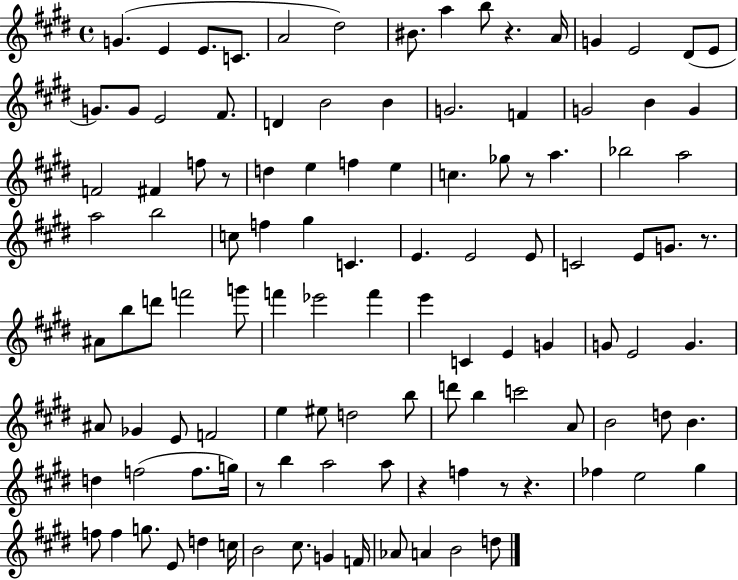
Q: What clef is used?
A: treble